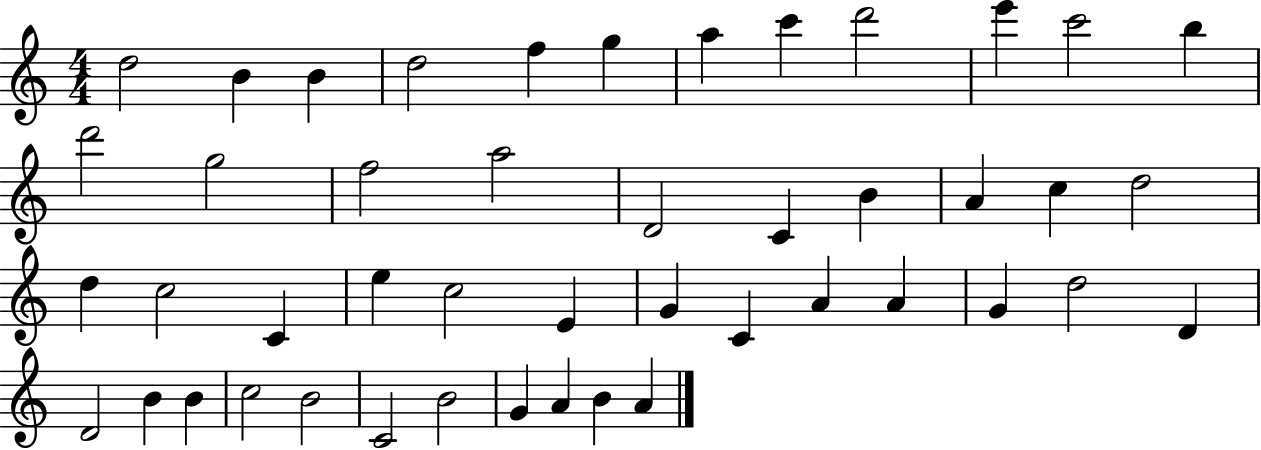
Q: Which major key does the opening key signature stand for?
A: C major